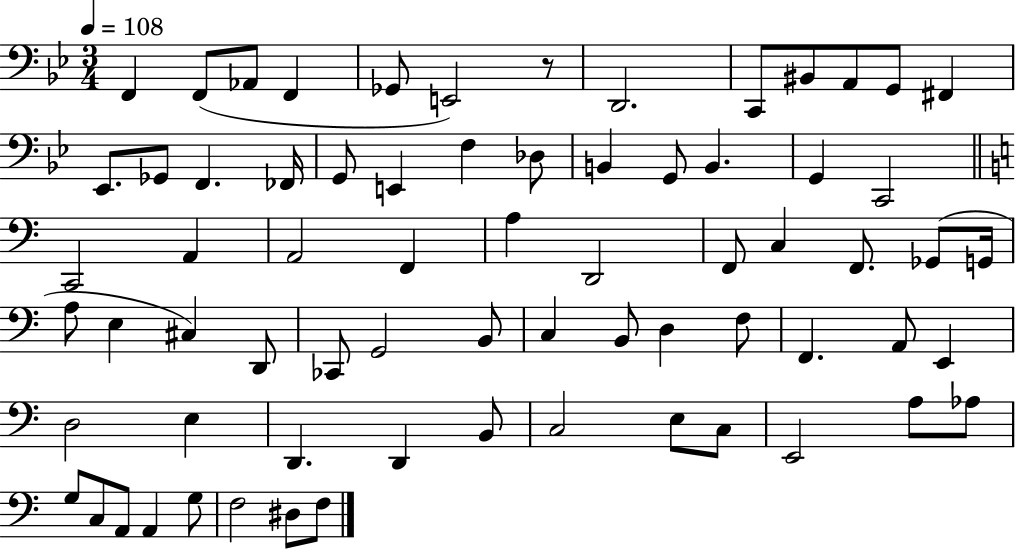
F2/q F2/e Ab2/e F2/q Gb2/e E2/h R/e D2/h. C2/e B#2/e A2/e G2/e F#2/q Eb2/e. Gb2/e F2/q. Fb2/s G2/e E2/q F3/q Db3/e B2/q G2/e B2/q. G2/q C2/h C2/h A2/q A2/h F2/q A3/q D2/h F2/e C3/q F2/e. Gb2/e G2/s A3/e E3/q C#3/q D2/e Cb2/e G2/h B2/e C3/q B2/e D3/q F3/e F2/q. A2/e E2/q D3/h E3/q D2/q. D2/q B2/e C3/h E3/e C3/e E2/h A3/e Ab3/e G3/e C3/e A2/e A2/q G3/e F3/h D#3/e F3/e